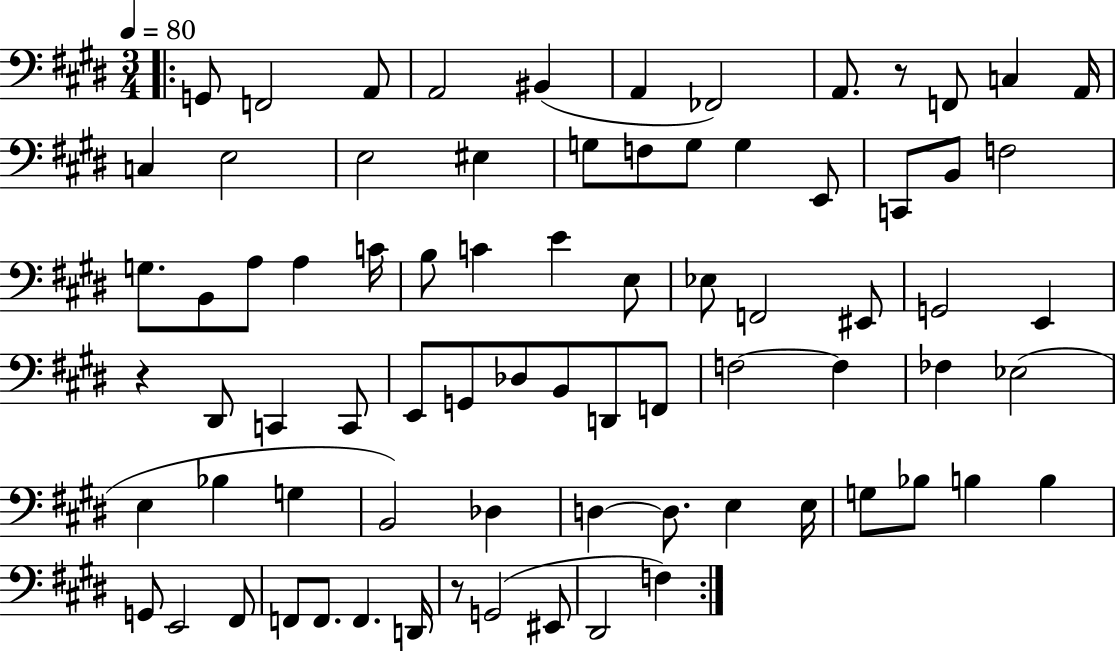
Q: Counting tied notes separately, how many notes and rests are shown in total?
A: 77